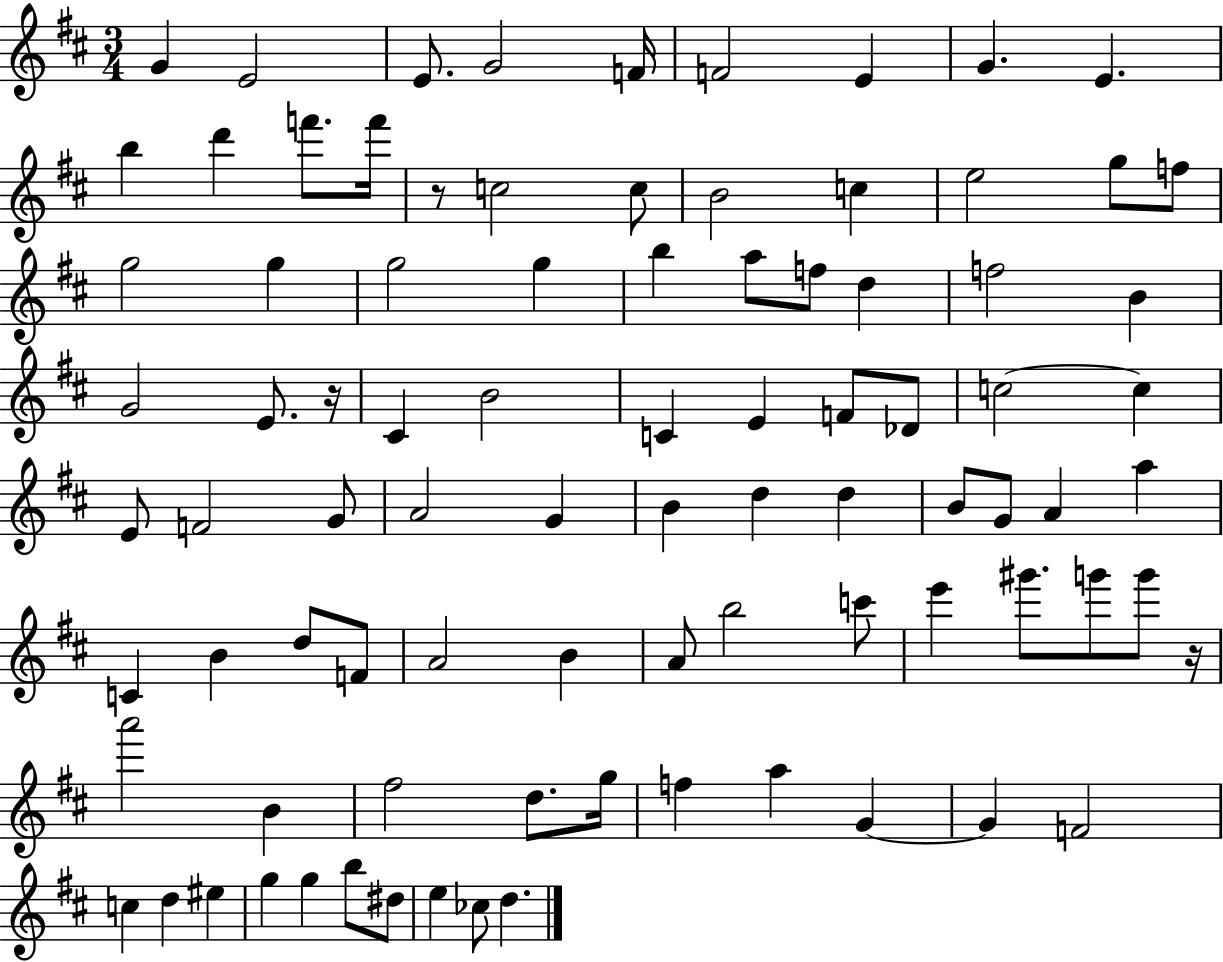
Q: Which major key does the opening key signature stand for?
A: D major